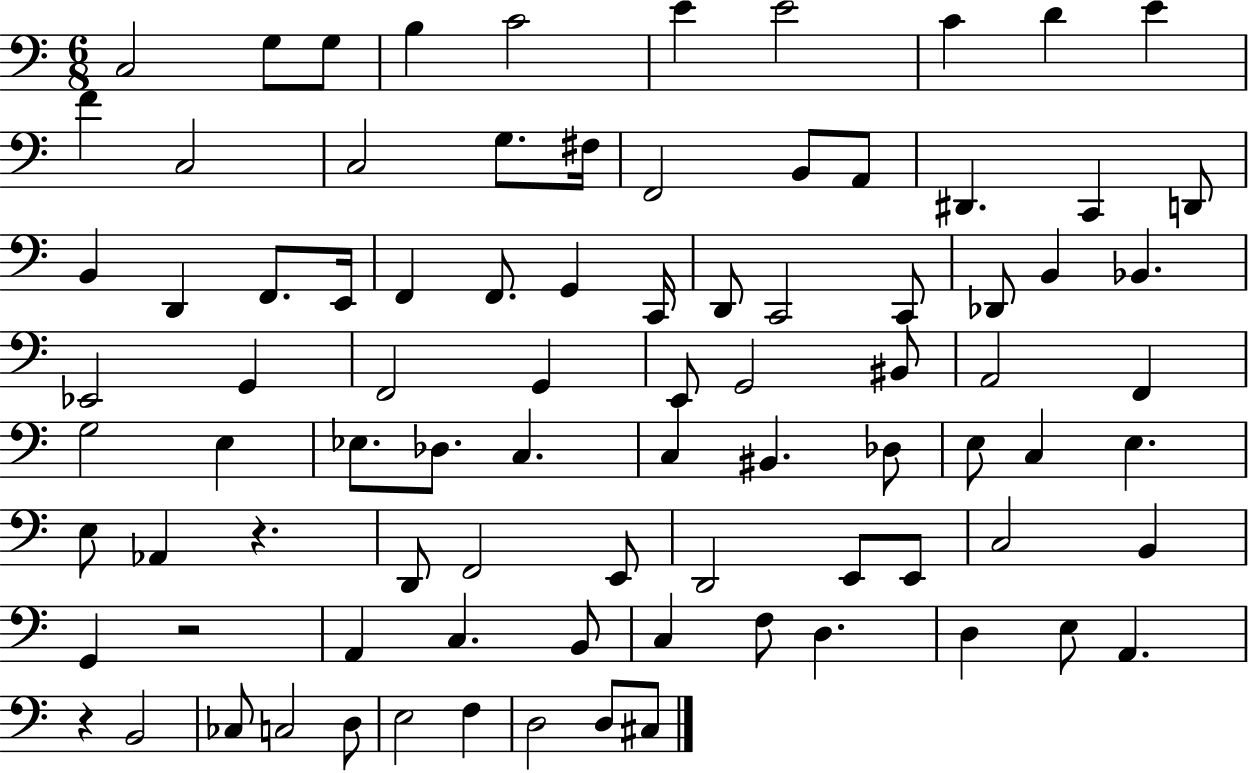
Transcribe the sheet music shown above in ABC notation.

X:1
T:
M:6/8
L:1/8
K:C clef=bass
C,4 G, G, | B,2 C4 | E2 E4 | C2 D2 E2 |
F2 C,4 | C,4 G,3/2 ^F,/2 | F,,4 B,, A,, | ^D,,3 C,,2 =D,, |
B,,2 D,,2 F,,3/2 E,,/2 | F,,2 F,,3/2 G,,2 C,,/2 | D,, C,,4 C,, | _D,, B,,2 _B,,3 |
_E,,4 G,,2 | F,,4 G,,2 | E,, G,,4 ^B,, | A,,4 F,,2 |
G,4 E,2 | _E,3/2 _D,3/2 C,3 | C,2 ^B,,3 _D, | E, C,2 E,3 |
E, _A,,2 z3 | D,, F,,4 E,, | D,,4 E,, E,, | C,4 B,,2 |
G,,2 z4 | A,,2 C,3 B,, | C,2 F, D,3 | D,2 E, A,,3 |
z2 B,,4 | _C, =C,4 D, | E,4 F,2 | D,4 D, ^C, |]